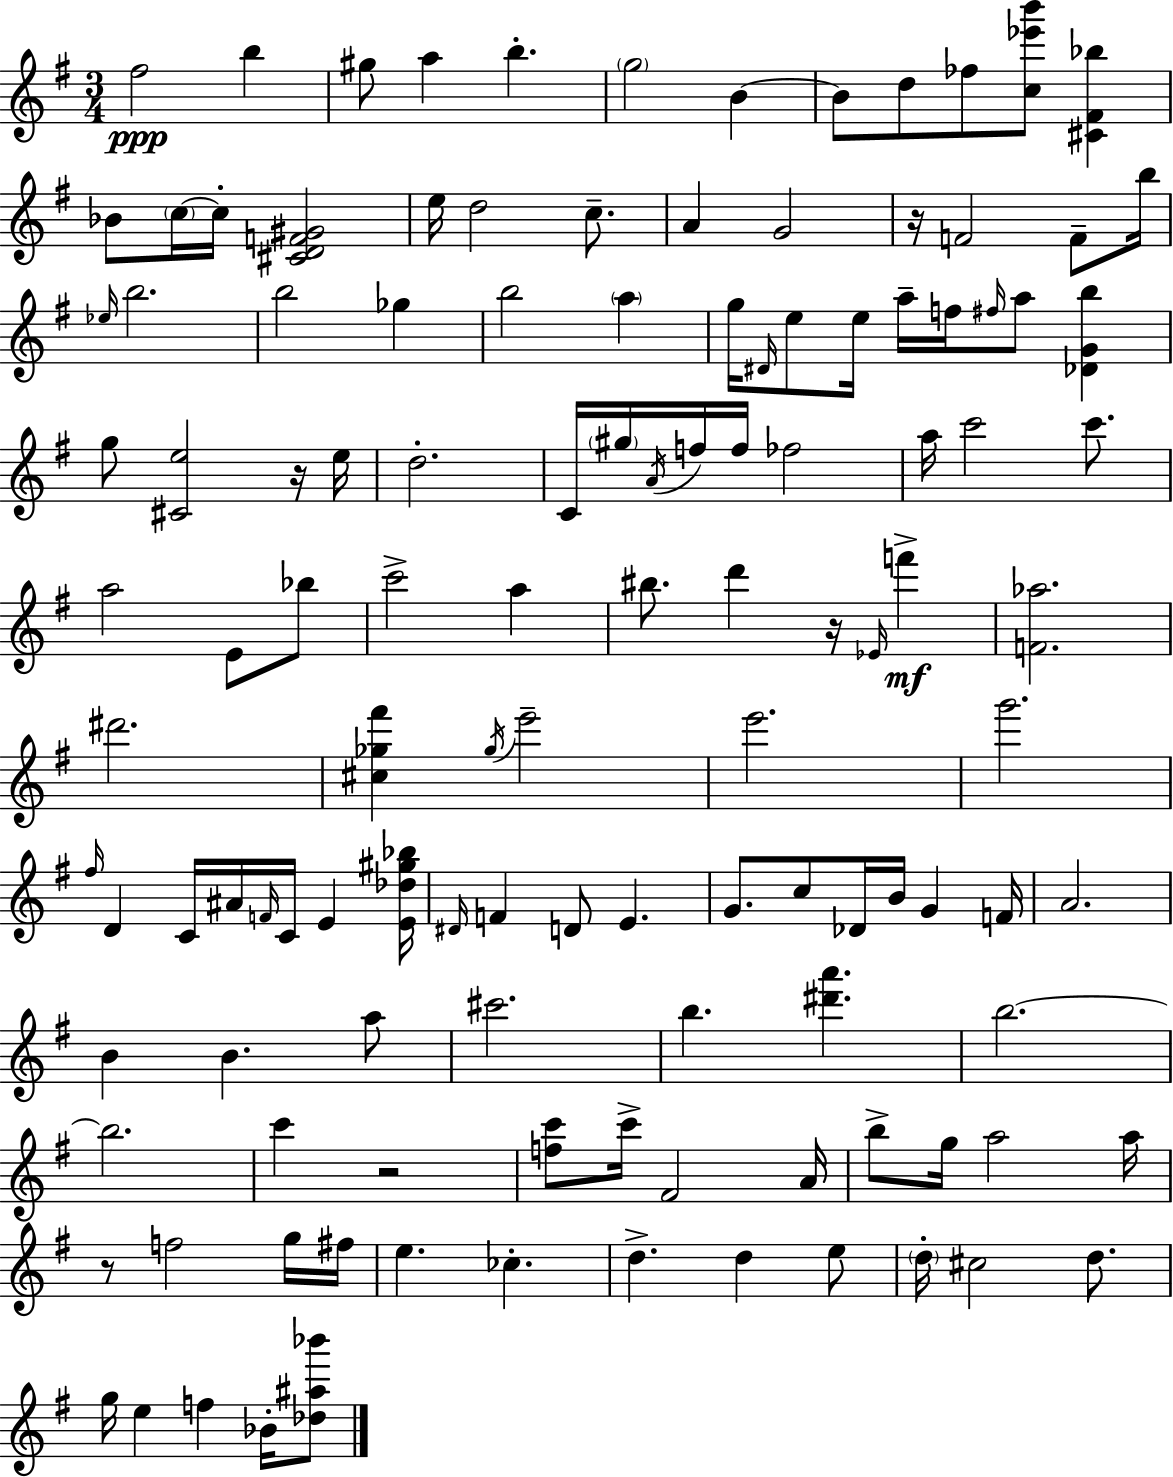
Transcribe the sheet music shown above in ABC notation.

X:1
T:
M:3/4
L:1/8
K:G
!ppp!f4 b2 | ^g a2 .b3 | g4 B2- | B d _f [c_e'b'] [^C^F_b]2 |
_B c/2- .c/2 [^CD=F^G]4 | e/2 d4 !tenuto!c3/2 | A2 G4 | z/2 =F4 !tenuto!=F b/2 |
{_e/2} b6 | b4 _g2 | b4 a2 | g/2 {^D/2} e e/2 !tenuto!a/2 =f/2 {^f/2} a [_DGb]2 |
g [^Ce]4 z/2 e/2 | .d6 | C/2 ^g/2 {/A/2} =f/2 =f/2 _f4 | a/2 c'4 c'3/2 |
a4 E _b | !accent!c'4 a2 | ^b3/2 d'2 z/2 {_E/2} !mf!!accent!=f'2 | [=F_a]6 |
^d'6 | [^c_gf']2 {/_g/2} !tenuto!e'4 | e'6 | g'6 |
{f/2} D2 C/2 ^A/2 {=F/2} C/2 E2 [E_d^g_b]/2 | {^D/2} =F2 =D E3 | G3/2 c _D/2 B/2 G2 =F/2 | A6 |
B2 B3 a | ^c'6 | b3 [^d'a']3 | b6- |
b6 | c'2 z4 | [=fc'] !accent!c'/2 ^F4 A/2 | !accent!b g/2 a4 a/2 |
z =f4 g/2 ^f/2 | e3 ._c3 | !accent!d3 d2 e | .d/2 ^c4 d3/2 |
g/2 e2 =f2 ._B/2 [_d^a_b'] |]